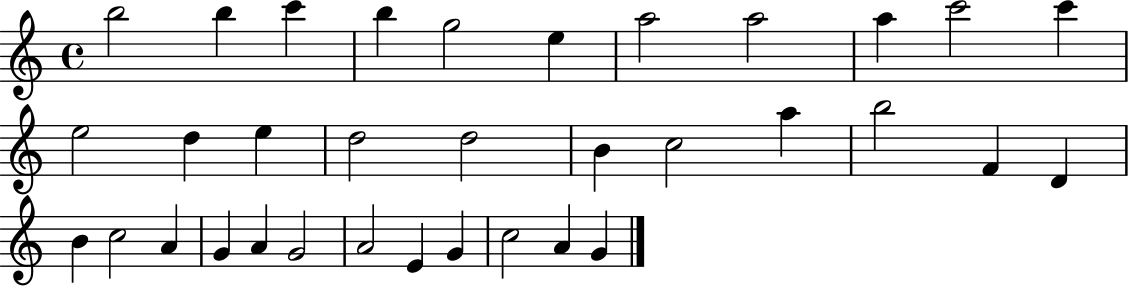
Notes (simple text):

B5/h B5/q C6/q B5/q G5/h E5/q A5/h A5/h A5/q C6/h C6/q E5/h D5/q E5/q D5/h D5/h B4/q C5/h A5/q B5/h F4/q D4/q B4/q C5/h A4/q G4/q A4/q G4/h A4/h E4/q G4/q C5/h A4/q G4/q